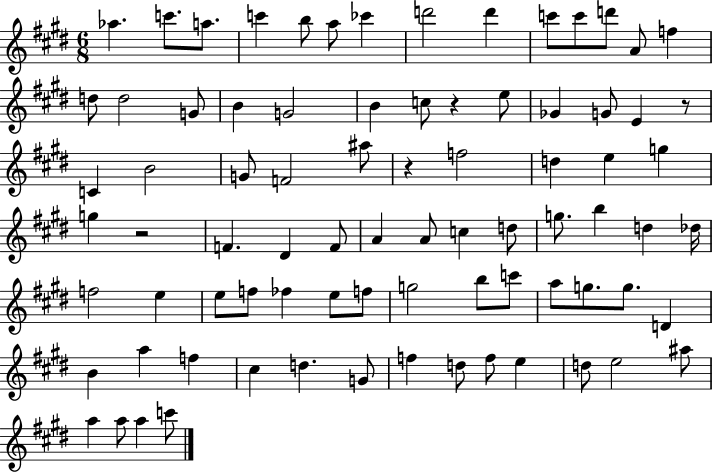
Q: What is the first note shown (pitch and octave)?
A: Ab5